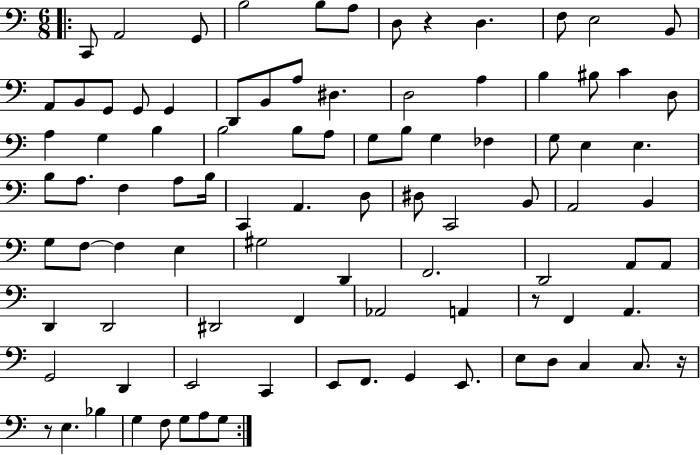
X:1
T:
M:6/8
L:1/8
K:C clef=bass
|: C,, A,,4 G,, | B,4 B, A, | D, z2 D,3 | F, E,4 B,, |
A,, B,, G,, G,, G,,2 | D,, B,, A, ^D,3 | D,4 A,2 | B,2 ^B, C2 D, |
A,2 G,2 B,2 | B,4 B, A, | G, B, G,2 _F,2 | G, E,2 E,3 |
B, A,3/2 F,2 A, B,/2 | C,,2 A,,3 D, | ^D, C,,4 B,, | A,,4 B,,2 |
G, F,- F,2 E,2 | ^G,4 D,,2 | F,,6 | D,,4 A,, A,, |
D,,2 D,,4 | ^D,,4 F,,2 | _A,,4 =A,,2 | z F,,2 A,,3 |
G,,4 D,,2 | E,,4 C,,2 | E,, F,,3/2 G,,2 E,,3/2 | E, D, C,2 C,3/2 z/2 |
z E,3 _B,2 | G,2 F, G, A, G, :|